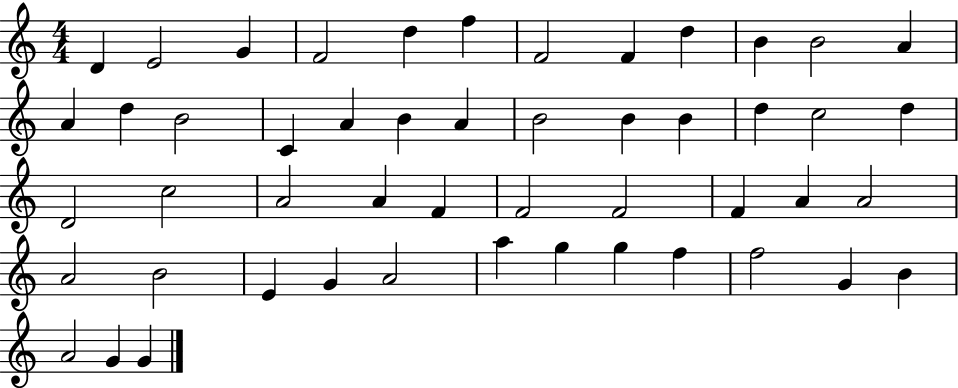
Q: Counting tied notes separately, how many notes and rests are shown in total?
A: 50